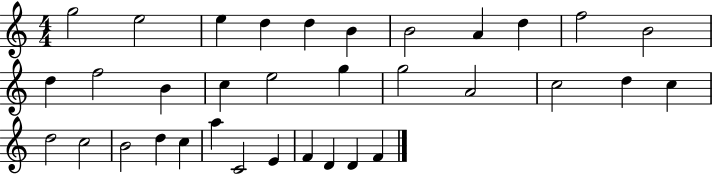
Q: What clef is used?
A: treble